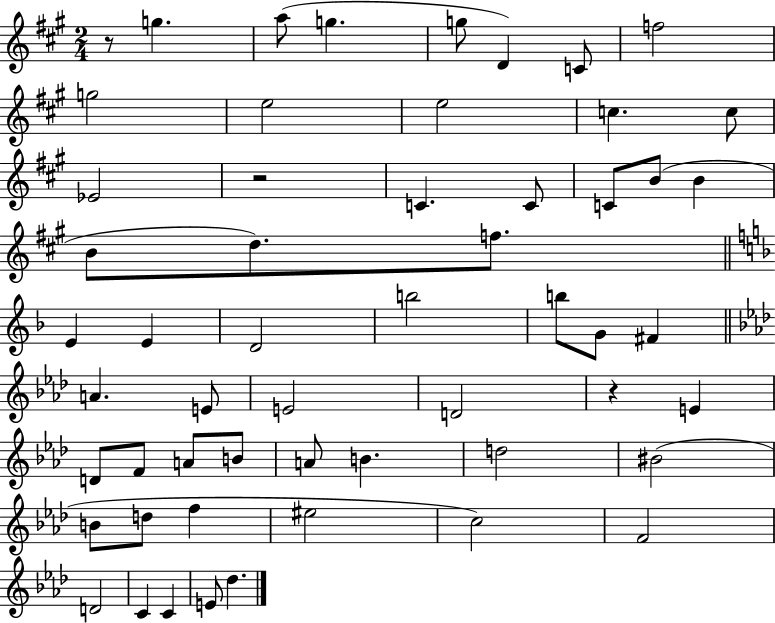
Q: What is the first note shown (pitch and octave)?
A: G5